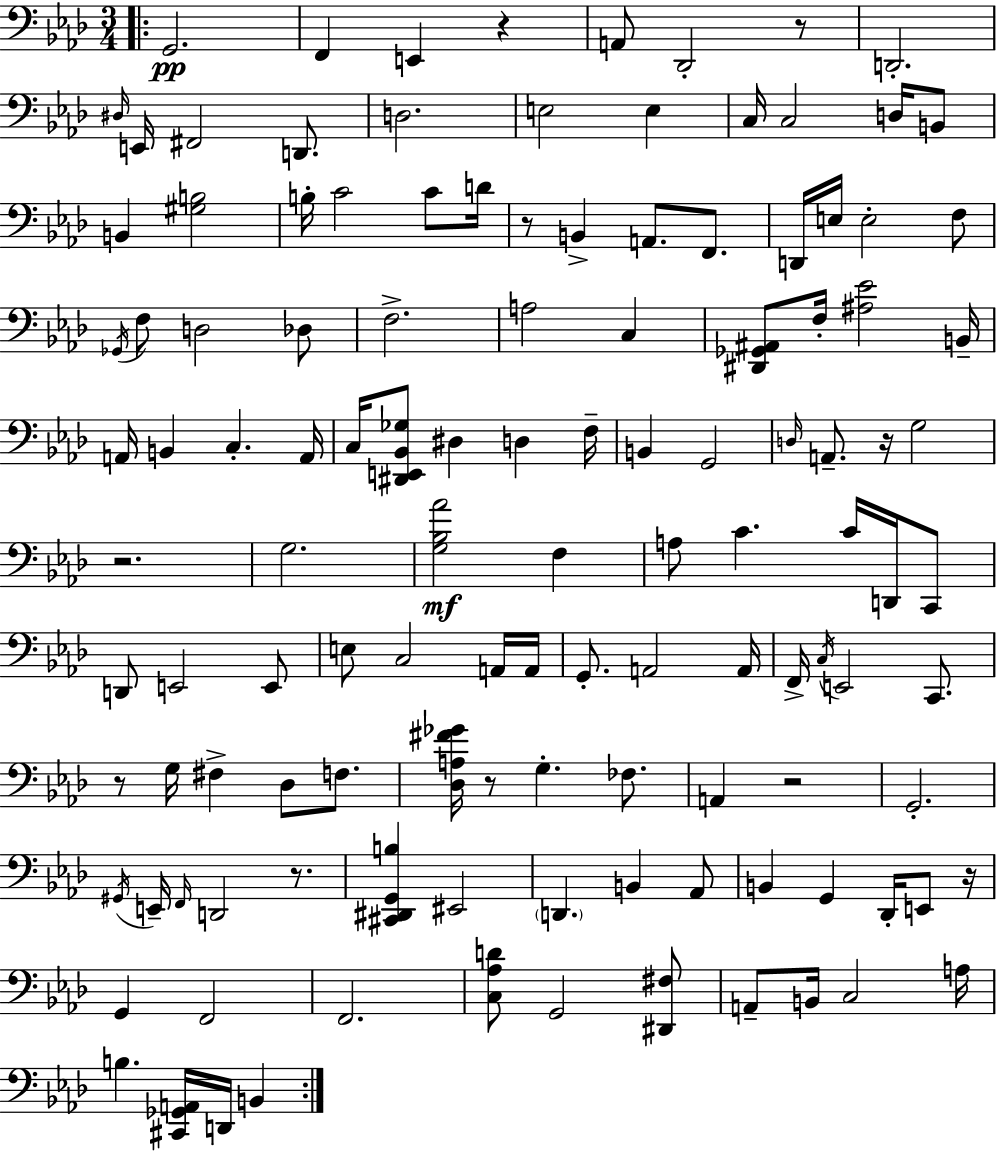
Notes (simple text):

G2/h. F2/q E2/q R/q A2/e Db2/h R/e D2/h. {D#3/s} E2/s F#2/h D2/e. D3/h. E3/h E3/q C3/s C3/h D3/s B2/e B2/q [G#3,B3]/h B3/s C4/h C4/e D4/s R/e B2/q A2/e. F2/e. D2/s E3/s E3/h F3/e {Gb2/s} F3/e D3/h Db3/e F3/h. A3/h C3/q [D#2,Gb2,A#2]/e F3/s [A#3,Eb4]/h B2/s A2/s B2/q C3/q. A2/s C3/s [D#2,E2,Bb2,Gb3]/e D#3/q D3/q F3/s B2/q G2/h {D3/s} A2/e. R/s G3/h R/h. G3/h. [G3,Bb3,Ab4]/h F3/q A3/e C4/q. C4/s D2/s C2/e D2/e E2/h E2/e E3/e C3/h A2/s A2/s G2/e. A2/h A2/s F2/s {C3/s} E2/h C2/e. R/e G3/s F#3/q Db3/e F3/e. [Db3,A3,F#4,Gb4]/s R/e G3/q. Fb3/e. A2/q R/h G2/h. {G#2/s} E2/s {F2/s} D2/h R/e. [C#2,D#2,G2,B3]/q E#2/h D2/q. B2/q Ab2/e B2/q G2/q Db2/s E2/e R/s G2/q F2/h F2/h. [C3,Ab3,D4]/e G2/h [D#2,F#3]/e A2/e B2/s C3/h A3/s B3/q. [C#2,Gb2,A2]/s D2/s B2/q